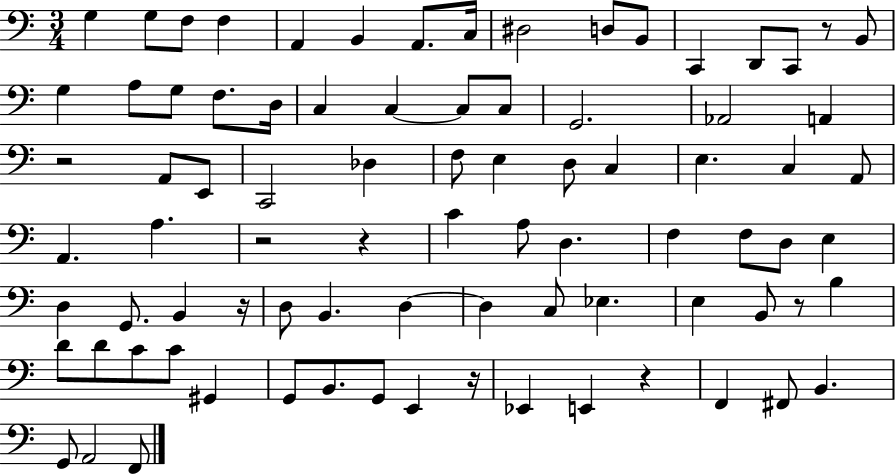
G3/q G3/e F3/e F3/q A2/q B2/q A2/e. C3/s D#3/h D3/e B2/e C2/q D2/e C2/e R/e B2/e G3/q A3/e G3/e F3/e. D3/s C3/q C3/q C3/e C3/e G2/h. Ab2/h A2/q R/h A2/e E2/e C2/h Db3/q F3/e E3/q D3/e C3/q E3/q. C3/q A2/e A2/q. A3/q. R/h R/q C4/q A3/e D3/q. F3/q F3/e D3/e E3/q D3/q G2/e. B2/q R/s D3/e B2/q. D3/q D3/q C3/e Eb3/q. E3/q B2/e R/e B3/q D4/e D4/e C4/e C4/e G#2/q G2/e B2/e. G2/e E2/q R/s Eb2/q E2/q R/q F2/q F#2/e B2/q. G2/e A2/h F2/e